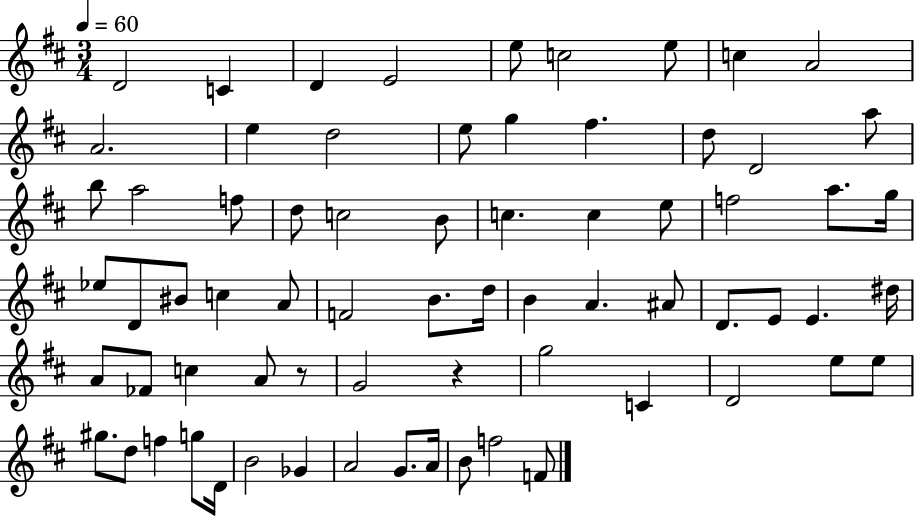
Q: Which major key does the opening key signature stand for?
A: D major